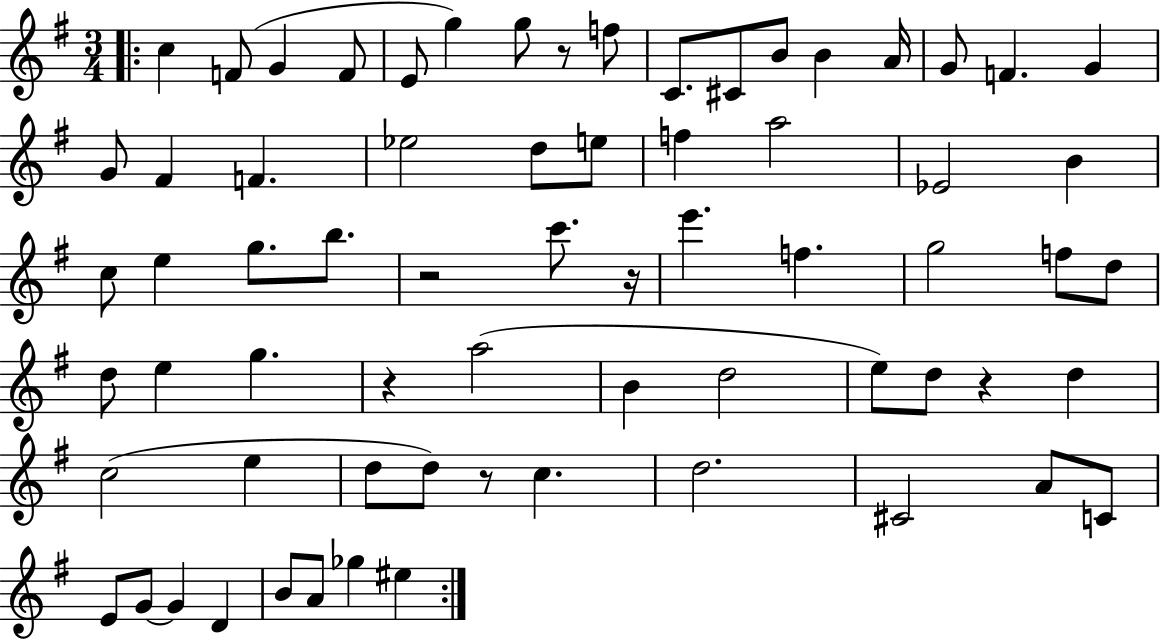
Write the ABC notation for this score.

X:1
T:
M:3/4
L:1/8
K:G
|: c2 (=F G2 =F | E g2) g z =f | C3/2 ^C B B2 A/2 | G =F3 G2 |
G F2 =F3 | _e4 d =e | =f2 a4 | _E4 B2 |
c e2 g3/2 b3/2 | z4 c'3/2 z/2 | e'3 =f3 | g4 =f d |
d e2 g3 | z2 (a4 | B2 d4 | e) d z2 d2 |
(c4 e2 | d d) z c3 | d6 | ^C4 A =C |
E G- G2 D2 | B A _g2 ^e2 :|